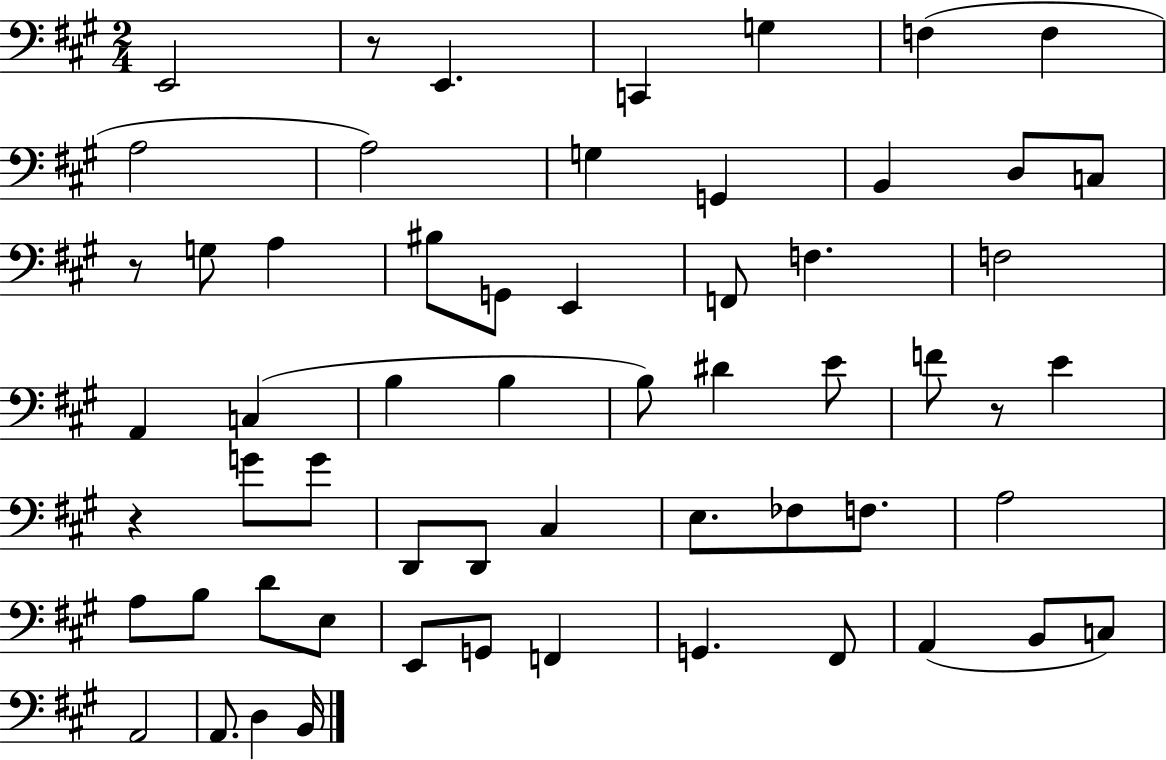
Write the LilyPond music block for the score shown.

{
  \clef bass
  \numericTimeSignature
  \time 2/4
  \key a \major
  e,2 | r8 e,4. | c,4 g4 | f4( f4 | \break a2 | a2) | g4 g,4 | b,4 d8 c8 | \break r8 g8 a4 | bis8 g,8 e,4 | f,8 f4. | f2 | \break a,4 c4( | b4 b4 | b8) dis'4 e'8 | f'8 r8 e'4 | \break r4 g'8 g'8 | d,8 d,8 cis4 | e8. fes8 f8. | a2 | \break a8 b8 d'8 e8 | e,8 g,8 f,4 | g,4. fis,8 | a,4( b,8 c8) | \break a,2 | a,8. d4 b,16 | \bar "|."
}